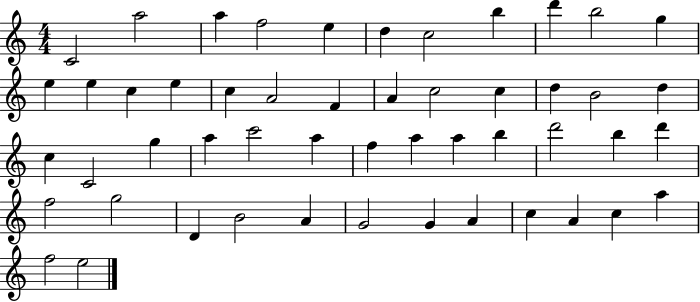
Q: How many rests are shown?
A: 0